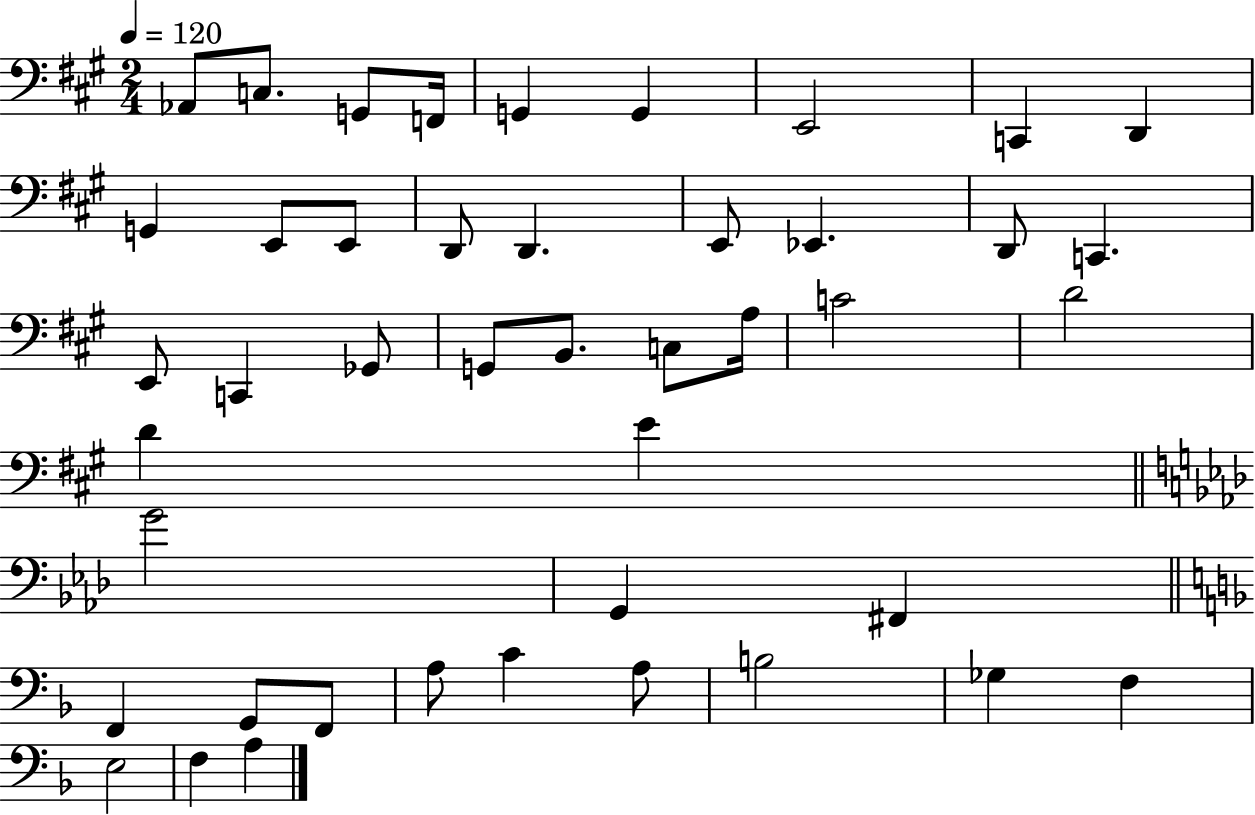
X:1
T:
M:2/4
L:1/8
Q:1/4=120
K:A clef=bass
_A,, =C,3/2 =G,, =F,,/2 | =G,,2 =G,,2 | E,,4 | =C,,2 D,,2 |
=G,,2 E,, E,, | D,, D,,3 | E,, _E,,3 | D,, =C,,3 |
E,, =C,,2 _G,, | =G,, B,,3/2 =C, A,/2 | =C4 | D4 |
D2 E2 ||
K:Ab clef=bass
G4 | G,,2 ^F,,2 ||
K:F clef=bass
F,,2 G,, F,, | A, C2 A, | =B,4 | _G,2 F,2 |
E,4 | F,2 A,2 |]